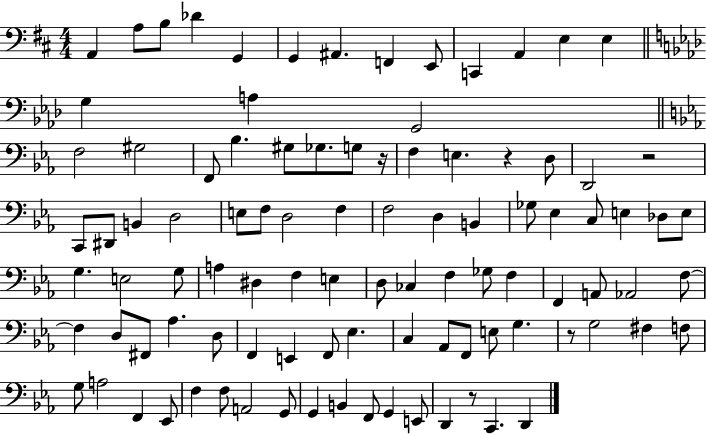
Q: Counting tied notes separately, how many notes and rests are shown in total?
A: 98